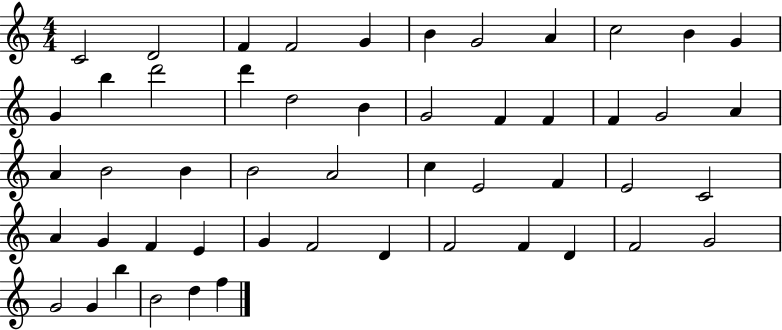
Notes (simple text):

C4/h D4/h F4/q F4/h G4/q B4/q G4/h A4/q C5/h B4/q G4/q G4/q B5/q D6/h D6/q D5/h B4/q G4/h F4/q F4/q F4/q G4/h A4/q A4/q B4/h B4/q B4/h A4/h C5/q E4/h F4/q E4/h C4/h A4/q G4/q F4/q E4/q G4/q F4/h D4/q F4/h F4/q D4/q F4/h G4/h G4/h G4/q B5/q B4/h D5/q F5/q